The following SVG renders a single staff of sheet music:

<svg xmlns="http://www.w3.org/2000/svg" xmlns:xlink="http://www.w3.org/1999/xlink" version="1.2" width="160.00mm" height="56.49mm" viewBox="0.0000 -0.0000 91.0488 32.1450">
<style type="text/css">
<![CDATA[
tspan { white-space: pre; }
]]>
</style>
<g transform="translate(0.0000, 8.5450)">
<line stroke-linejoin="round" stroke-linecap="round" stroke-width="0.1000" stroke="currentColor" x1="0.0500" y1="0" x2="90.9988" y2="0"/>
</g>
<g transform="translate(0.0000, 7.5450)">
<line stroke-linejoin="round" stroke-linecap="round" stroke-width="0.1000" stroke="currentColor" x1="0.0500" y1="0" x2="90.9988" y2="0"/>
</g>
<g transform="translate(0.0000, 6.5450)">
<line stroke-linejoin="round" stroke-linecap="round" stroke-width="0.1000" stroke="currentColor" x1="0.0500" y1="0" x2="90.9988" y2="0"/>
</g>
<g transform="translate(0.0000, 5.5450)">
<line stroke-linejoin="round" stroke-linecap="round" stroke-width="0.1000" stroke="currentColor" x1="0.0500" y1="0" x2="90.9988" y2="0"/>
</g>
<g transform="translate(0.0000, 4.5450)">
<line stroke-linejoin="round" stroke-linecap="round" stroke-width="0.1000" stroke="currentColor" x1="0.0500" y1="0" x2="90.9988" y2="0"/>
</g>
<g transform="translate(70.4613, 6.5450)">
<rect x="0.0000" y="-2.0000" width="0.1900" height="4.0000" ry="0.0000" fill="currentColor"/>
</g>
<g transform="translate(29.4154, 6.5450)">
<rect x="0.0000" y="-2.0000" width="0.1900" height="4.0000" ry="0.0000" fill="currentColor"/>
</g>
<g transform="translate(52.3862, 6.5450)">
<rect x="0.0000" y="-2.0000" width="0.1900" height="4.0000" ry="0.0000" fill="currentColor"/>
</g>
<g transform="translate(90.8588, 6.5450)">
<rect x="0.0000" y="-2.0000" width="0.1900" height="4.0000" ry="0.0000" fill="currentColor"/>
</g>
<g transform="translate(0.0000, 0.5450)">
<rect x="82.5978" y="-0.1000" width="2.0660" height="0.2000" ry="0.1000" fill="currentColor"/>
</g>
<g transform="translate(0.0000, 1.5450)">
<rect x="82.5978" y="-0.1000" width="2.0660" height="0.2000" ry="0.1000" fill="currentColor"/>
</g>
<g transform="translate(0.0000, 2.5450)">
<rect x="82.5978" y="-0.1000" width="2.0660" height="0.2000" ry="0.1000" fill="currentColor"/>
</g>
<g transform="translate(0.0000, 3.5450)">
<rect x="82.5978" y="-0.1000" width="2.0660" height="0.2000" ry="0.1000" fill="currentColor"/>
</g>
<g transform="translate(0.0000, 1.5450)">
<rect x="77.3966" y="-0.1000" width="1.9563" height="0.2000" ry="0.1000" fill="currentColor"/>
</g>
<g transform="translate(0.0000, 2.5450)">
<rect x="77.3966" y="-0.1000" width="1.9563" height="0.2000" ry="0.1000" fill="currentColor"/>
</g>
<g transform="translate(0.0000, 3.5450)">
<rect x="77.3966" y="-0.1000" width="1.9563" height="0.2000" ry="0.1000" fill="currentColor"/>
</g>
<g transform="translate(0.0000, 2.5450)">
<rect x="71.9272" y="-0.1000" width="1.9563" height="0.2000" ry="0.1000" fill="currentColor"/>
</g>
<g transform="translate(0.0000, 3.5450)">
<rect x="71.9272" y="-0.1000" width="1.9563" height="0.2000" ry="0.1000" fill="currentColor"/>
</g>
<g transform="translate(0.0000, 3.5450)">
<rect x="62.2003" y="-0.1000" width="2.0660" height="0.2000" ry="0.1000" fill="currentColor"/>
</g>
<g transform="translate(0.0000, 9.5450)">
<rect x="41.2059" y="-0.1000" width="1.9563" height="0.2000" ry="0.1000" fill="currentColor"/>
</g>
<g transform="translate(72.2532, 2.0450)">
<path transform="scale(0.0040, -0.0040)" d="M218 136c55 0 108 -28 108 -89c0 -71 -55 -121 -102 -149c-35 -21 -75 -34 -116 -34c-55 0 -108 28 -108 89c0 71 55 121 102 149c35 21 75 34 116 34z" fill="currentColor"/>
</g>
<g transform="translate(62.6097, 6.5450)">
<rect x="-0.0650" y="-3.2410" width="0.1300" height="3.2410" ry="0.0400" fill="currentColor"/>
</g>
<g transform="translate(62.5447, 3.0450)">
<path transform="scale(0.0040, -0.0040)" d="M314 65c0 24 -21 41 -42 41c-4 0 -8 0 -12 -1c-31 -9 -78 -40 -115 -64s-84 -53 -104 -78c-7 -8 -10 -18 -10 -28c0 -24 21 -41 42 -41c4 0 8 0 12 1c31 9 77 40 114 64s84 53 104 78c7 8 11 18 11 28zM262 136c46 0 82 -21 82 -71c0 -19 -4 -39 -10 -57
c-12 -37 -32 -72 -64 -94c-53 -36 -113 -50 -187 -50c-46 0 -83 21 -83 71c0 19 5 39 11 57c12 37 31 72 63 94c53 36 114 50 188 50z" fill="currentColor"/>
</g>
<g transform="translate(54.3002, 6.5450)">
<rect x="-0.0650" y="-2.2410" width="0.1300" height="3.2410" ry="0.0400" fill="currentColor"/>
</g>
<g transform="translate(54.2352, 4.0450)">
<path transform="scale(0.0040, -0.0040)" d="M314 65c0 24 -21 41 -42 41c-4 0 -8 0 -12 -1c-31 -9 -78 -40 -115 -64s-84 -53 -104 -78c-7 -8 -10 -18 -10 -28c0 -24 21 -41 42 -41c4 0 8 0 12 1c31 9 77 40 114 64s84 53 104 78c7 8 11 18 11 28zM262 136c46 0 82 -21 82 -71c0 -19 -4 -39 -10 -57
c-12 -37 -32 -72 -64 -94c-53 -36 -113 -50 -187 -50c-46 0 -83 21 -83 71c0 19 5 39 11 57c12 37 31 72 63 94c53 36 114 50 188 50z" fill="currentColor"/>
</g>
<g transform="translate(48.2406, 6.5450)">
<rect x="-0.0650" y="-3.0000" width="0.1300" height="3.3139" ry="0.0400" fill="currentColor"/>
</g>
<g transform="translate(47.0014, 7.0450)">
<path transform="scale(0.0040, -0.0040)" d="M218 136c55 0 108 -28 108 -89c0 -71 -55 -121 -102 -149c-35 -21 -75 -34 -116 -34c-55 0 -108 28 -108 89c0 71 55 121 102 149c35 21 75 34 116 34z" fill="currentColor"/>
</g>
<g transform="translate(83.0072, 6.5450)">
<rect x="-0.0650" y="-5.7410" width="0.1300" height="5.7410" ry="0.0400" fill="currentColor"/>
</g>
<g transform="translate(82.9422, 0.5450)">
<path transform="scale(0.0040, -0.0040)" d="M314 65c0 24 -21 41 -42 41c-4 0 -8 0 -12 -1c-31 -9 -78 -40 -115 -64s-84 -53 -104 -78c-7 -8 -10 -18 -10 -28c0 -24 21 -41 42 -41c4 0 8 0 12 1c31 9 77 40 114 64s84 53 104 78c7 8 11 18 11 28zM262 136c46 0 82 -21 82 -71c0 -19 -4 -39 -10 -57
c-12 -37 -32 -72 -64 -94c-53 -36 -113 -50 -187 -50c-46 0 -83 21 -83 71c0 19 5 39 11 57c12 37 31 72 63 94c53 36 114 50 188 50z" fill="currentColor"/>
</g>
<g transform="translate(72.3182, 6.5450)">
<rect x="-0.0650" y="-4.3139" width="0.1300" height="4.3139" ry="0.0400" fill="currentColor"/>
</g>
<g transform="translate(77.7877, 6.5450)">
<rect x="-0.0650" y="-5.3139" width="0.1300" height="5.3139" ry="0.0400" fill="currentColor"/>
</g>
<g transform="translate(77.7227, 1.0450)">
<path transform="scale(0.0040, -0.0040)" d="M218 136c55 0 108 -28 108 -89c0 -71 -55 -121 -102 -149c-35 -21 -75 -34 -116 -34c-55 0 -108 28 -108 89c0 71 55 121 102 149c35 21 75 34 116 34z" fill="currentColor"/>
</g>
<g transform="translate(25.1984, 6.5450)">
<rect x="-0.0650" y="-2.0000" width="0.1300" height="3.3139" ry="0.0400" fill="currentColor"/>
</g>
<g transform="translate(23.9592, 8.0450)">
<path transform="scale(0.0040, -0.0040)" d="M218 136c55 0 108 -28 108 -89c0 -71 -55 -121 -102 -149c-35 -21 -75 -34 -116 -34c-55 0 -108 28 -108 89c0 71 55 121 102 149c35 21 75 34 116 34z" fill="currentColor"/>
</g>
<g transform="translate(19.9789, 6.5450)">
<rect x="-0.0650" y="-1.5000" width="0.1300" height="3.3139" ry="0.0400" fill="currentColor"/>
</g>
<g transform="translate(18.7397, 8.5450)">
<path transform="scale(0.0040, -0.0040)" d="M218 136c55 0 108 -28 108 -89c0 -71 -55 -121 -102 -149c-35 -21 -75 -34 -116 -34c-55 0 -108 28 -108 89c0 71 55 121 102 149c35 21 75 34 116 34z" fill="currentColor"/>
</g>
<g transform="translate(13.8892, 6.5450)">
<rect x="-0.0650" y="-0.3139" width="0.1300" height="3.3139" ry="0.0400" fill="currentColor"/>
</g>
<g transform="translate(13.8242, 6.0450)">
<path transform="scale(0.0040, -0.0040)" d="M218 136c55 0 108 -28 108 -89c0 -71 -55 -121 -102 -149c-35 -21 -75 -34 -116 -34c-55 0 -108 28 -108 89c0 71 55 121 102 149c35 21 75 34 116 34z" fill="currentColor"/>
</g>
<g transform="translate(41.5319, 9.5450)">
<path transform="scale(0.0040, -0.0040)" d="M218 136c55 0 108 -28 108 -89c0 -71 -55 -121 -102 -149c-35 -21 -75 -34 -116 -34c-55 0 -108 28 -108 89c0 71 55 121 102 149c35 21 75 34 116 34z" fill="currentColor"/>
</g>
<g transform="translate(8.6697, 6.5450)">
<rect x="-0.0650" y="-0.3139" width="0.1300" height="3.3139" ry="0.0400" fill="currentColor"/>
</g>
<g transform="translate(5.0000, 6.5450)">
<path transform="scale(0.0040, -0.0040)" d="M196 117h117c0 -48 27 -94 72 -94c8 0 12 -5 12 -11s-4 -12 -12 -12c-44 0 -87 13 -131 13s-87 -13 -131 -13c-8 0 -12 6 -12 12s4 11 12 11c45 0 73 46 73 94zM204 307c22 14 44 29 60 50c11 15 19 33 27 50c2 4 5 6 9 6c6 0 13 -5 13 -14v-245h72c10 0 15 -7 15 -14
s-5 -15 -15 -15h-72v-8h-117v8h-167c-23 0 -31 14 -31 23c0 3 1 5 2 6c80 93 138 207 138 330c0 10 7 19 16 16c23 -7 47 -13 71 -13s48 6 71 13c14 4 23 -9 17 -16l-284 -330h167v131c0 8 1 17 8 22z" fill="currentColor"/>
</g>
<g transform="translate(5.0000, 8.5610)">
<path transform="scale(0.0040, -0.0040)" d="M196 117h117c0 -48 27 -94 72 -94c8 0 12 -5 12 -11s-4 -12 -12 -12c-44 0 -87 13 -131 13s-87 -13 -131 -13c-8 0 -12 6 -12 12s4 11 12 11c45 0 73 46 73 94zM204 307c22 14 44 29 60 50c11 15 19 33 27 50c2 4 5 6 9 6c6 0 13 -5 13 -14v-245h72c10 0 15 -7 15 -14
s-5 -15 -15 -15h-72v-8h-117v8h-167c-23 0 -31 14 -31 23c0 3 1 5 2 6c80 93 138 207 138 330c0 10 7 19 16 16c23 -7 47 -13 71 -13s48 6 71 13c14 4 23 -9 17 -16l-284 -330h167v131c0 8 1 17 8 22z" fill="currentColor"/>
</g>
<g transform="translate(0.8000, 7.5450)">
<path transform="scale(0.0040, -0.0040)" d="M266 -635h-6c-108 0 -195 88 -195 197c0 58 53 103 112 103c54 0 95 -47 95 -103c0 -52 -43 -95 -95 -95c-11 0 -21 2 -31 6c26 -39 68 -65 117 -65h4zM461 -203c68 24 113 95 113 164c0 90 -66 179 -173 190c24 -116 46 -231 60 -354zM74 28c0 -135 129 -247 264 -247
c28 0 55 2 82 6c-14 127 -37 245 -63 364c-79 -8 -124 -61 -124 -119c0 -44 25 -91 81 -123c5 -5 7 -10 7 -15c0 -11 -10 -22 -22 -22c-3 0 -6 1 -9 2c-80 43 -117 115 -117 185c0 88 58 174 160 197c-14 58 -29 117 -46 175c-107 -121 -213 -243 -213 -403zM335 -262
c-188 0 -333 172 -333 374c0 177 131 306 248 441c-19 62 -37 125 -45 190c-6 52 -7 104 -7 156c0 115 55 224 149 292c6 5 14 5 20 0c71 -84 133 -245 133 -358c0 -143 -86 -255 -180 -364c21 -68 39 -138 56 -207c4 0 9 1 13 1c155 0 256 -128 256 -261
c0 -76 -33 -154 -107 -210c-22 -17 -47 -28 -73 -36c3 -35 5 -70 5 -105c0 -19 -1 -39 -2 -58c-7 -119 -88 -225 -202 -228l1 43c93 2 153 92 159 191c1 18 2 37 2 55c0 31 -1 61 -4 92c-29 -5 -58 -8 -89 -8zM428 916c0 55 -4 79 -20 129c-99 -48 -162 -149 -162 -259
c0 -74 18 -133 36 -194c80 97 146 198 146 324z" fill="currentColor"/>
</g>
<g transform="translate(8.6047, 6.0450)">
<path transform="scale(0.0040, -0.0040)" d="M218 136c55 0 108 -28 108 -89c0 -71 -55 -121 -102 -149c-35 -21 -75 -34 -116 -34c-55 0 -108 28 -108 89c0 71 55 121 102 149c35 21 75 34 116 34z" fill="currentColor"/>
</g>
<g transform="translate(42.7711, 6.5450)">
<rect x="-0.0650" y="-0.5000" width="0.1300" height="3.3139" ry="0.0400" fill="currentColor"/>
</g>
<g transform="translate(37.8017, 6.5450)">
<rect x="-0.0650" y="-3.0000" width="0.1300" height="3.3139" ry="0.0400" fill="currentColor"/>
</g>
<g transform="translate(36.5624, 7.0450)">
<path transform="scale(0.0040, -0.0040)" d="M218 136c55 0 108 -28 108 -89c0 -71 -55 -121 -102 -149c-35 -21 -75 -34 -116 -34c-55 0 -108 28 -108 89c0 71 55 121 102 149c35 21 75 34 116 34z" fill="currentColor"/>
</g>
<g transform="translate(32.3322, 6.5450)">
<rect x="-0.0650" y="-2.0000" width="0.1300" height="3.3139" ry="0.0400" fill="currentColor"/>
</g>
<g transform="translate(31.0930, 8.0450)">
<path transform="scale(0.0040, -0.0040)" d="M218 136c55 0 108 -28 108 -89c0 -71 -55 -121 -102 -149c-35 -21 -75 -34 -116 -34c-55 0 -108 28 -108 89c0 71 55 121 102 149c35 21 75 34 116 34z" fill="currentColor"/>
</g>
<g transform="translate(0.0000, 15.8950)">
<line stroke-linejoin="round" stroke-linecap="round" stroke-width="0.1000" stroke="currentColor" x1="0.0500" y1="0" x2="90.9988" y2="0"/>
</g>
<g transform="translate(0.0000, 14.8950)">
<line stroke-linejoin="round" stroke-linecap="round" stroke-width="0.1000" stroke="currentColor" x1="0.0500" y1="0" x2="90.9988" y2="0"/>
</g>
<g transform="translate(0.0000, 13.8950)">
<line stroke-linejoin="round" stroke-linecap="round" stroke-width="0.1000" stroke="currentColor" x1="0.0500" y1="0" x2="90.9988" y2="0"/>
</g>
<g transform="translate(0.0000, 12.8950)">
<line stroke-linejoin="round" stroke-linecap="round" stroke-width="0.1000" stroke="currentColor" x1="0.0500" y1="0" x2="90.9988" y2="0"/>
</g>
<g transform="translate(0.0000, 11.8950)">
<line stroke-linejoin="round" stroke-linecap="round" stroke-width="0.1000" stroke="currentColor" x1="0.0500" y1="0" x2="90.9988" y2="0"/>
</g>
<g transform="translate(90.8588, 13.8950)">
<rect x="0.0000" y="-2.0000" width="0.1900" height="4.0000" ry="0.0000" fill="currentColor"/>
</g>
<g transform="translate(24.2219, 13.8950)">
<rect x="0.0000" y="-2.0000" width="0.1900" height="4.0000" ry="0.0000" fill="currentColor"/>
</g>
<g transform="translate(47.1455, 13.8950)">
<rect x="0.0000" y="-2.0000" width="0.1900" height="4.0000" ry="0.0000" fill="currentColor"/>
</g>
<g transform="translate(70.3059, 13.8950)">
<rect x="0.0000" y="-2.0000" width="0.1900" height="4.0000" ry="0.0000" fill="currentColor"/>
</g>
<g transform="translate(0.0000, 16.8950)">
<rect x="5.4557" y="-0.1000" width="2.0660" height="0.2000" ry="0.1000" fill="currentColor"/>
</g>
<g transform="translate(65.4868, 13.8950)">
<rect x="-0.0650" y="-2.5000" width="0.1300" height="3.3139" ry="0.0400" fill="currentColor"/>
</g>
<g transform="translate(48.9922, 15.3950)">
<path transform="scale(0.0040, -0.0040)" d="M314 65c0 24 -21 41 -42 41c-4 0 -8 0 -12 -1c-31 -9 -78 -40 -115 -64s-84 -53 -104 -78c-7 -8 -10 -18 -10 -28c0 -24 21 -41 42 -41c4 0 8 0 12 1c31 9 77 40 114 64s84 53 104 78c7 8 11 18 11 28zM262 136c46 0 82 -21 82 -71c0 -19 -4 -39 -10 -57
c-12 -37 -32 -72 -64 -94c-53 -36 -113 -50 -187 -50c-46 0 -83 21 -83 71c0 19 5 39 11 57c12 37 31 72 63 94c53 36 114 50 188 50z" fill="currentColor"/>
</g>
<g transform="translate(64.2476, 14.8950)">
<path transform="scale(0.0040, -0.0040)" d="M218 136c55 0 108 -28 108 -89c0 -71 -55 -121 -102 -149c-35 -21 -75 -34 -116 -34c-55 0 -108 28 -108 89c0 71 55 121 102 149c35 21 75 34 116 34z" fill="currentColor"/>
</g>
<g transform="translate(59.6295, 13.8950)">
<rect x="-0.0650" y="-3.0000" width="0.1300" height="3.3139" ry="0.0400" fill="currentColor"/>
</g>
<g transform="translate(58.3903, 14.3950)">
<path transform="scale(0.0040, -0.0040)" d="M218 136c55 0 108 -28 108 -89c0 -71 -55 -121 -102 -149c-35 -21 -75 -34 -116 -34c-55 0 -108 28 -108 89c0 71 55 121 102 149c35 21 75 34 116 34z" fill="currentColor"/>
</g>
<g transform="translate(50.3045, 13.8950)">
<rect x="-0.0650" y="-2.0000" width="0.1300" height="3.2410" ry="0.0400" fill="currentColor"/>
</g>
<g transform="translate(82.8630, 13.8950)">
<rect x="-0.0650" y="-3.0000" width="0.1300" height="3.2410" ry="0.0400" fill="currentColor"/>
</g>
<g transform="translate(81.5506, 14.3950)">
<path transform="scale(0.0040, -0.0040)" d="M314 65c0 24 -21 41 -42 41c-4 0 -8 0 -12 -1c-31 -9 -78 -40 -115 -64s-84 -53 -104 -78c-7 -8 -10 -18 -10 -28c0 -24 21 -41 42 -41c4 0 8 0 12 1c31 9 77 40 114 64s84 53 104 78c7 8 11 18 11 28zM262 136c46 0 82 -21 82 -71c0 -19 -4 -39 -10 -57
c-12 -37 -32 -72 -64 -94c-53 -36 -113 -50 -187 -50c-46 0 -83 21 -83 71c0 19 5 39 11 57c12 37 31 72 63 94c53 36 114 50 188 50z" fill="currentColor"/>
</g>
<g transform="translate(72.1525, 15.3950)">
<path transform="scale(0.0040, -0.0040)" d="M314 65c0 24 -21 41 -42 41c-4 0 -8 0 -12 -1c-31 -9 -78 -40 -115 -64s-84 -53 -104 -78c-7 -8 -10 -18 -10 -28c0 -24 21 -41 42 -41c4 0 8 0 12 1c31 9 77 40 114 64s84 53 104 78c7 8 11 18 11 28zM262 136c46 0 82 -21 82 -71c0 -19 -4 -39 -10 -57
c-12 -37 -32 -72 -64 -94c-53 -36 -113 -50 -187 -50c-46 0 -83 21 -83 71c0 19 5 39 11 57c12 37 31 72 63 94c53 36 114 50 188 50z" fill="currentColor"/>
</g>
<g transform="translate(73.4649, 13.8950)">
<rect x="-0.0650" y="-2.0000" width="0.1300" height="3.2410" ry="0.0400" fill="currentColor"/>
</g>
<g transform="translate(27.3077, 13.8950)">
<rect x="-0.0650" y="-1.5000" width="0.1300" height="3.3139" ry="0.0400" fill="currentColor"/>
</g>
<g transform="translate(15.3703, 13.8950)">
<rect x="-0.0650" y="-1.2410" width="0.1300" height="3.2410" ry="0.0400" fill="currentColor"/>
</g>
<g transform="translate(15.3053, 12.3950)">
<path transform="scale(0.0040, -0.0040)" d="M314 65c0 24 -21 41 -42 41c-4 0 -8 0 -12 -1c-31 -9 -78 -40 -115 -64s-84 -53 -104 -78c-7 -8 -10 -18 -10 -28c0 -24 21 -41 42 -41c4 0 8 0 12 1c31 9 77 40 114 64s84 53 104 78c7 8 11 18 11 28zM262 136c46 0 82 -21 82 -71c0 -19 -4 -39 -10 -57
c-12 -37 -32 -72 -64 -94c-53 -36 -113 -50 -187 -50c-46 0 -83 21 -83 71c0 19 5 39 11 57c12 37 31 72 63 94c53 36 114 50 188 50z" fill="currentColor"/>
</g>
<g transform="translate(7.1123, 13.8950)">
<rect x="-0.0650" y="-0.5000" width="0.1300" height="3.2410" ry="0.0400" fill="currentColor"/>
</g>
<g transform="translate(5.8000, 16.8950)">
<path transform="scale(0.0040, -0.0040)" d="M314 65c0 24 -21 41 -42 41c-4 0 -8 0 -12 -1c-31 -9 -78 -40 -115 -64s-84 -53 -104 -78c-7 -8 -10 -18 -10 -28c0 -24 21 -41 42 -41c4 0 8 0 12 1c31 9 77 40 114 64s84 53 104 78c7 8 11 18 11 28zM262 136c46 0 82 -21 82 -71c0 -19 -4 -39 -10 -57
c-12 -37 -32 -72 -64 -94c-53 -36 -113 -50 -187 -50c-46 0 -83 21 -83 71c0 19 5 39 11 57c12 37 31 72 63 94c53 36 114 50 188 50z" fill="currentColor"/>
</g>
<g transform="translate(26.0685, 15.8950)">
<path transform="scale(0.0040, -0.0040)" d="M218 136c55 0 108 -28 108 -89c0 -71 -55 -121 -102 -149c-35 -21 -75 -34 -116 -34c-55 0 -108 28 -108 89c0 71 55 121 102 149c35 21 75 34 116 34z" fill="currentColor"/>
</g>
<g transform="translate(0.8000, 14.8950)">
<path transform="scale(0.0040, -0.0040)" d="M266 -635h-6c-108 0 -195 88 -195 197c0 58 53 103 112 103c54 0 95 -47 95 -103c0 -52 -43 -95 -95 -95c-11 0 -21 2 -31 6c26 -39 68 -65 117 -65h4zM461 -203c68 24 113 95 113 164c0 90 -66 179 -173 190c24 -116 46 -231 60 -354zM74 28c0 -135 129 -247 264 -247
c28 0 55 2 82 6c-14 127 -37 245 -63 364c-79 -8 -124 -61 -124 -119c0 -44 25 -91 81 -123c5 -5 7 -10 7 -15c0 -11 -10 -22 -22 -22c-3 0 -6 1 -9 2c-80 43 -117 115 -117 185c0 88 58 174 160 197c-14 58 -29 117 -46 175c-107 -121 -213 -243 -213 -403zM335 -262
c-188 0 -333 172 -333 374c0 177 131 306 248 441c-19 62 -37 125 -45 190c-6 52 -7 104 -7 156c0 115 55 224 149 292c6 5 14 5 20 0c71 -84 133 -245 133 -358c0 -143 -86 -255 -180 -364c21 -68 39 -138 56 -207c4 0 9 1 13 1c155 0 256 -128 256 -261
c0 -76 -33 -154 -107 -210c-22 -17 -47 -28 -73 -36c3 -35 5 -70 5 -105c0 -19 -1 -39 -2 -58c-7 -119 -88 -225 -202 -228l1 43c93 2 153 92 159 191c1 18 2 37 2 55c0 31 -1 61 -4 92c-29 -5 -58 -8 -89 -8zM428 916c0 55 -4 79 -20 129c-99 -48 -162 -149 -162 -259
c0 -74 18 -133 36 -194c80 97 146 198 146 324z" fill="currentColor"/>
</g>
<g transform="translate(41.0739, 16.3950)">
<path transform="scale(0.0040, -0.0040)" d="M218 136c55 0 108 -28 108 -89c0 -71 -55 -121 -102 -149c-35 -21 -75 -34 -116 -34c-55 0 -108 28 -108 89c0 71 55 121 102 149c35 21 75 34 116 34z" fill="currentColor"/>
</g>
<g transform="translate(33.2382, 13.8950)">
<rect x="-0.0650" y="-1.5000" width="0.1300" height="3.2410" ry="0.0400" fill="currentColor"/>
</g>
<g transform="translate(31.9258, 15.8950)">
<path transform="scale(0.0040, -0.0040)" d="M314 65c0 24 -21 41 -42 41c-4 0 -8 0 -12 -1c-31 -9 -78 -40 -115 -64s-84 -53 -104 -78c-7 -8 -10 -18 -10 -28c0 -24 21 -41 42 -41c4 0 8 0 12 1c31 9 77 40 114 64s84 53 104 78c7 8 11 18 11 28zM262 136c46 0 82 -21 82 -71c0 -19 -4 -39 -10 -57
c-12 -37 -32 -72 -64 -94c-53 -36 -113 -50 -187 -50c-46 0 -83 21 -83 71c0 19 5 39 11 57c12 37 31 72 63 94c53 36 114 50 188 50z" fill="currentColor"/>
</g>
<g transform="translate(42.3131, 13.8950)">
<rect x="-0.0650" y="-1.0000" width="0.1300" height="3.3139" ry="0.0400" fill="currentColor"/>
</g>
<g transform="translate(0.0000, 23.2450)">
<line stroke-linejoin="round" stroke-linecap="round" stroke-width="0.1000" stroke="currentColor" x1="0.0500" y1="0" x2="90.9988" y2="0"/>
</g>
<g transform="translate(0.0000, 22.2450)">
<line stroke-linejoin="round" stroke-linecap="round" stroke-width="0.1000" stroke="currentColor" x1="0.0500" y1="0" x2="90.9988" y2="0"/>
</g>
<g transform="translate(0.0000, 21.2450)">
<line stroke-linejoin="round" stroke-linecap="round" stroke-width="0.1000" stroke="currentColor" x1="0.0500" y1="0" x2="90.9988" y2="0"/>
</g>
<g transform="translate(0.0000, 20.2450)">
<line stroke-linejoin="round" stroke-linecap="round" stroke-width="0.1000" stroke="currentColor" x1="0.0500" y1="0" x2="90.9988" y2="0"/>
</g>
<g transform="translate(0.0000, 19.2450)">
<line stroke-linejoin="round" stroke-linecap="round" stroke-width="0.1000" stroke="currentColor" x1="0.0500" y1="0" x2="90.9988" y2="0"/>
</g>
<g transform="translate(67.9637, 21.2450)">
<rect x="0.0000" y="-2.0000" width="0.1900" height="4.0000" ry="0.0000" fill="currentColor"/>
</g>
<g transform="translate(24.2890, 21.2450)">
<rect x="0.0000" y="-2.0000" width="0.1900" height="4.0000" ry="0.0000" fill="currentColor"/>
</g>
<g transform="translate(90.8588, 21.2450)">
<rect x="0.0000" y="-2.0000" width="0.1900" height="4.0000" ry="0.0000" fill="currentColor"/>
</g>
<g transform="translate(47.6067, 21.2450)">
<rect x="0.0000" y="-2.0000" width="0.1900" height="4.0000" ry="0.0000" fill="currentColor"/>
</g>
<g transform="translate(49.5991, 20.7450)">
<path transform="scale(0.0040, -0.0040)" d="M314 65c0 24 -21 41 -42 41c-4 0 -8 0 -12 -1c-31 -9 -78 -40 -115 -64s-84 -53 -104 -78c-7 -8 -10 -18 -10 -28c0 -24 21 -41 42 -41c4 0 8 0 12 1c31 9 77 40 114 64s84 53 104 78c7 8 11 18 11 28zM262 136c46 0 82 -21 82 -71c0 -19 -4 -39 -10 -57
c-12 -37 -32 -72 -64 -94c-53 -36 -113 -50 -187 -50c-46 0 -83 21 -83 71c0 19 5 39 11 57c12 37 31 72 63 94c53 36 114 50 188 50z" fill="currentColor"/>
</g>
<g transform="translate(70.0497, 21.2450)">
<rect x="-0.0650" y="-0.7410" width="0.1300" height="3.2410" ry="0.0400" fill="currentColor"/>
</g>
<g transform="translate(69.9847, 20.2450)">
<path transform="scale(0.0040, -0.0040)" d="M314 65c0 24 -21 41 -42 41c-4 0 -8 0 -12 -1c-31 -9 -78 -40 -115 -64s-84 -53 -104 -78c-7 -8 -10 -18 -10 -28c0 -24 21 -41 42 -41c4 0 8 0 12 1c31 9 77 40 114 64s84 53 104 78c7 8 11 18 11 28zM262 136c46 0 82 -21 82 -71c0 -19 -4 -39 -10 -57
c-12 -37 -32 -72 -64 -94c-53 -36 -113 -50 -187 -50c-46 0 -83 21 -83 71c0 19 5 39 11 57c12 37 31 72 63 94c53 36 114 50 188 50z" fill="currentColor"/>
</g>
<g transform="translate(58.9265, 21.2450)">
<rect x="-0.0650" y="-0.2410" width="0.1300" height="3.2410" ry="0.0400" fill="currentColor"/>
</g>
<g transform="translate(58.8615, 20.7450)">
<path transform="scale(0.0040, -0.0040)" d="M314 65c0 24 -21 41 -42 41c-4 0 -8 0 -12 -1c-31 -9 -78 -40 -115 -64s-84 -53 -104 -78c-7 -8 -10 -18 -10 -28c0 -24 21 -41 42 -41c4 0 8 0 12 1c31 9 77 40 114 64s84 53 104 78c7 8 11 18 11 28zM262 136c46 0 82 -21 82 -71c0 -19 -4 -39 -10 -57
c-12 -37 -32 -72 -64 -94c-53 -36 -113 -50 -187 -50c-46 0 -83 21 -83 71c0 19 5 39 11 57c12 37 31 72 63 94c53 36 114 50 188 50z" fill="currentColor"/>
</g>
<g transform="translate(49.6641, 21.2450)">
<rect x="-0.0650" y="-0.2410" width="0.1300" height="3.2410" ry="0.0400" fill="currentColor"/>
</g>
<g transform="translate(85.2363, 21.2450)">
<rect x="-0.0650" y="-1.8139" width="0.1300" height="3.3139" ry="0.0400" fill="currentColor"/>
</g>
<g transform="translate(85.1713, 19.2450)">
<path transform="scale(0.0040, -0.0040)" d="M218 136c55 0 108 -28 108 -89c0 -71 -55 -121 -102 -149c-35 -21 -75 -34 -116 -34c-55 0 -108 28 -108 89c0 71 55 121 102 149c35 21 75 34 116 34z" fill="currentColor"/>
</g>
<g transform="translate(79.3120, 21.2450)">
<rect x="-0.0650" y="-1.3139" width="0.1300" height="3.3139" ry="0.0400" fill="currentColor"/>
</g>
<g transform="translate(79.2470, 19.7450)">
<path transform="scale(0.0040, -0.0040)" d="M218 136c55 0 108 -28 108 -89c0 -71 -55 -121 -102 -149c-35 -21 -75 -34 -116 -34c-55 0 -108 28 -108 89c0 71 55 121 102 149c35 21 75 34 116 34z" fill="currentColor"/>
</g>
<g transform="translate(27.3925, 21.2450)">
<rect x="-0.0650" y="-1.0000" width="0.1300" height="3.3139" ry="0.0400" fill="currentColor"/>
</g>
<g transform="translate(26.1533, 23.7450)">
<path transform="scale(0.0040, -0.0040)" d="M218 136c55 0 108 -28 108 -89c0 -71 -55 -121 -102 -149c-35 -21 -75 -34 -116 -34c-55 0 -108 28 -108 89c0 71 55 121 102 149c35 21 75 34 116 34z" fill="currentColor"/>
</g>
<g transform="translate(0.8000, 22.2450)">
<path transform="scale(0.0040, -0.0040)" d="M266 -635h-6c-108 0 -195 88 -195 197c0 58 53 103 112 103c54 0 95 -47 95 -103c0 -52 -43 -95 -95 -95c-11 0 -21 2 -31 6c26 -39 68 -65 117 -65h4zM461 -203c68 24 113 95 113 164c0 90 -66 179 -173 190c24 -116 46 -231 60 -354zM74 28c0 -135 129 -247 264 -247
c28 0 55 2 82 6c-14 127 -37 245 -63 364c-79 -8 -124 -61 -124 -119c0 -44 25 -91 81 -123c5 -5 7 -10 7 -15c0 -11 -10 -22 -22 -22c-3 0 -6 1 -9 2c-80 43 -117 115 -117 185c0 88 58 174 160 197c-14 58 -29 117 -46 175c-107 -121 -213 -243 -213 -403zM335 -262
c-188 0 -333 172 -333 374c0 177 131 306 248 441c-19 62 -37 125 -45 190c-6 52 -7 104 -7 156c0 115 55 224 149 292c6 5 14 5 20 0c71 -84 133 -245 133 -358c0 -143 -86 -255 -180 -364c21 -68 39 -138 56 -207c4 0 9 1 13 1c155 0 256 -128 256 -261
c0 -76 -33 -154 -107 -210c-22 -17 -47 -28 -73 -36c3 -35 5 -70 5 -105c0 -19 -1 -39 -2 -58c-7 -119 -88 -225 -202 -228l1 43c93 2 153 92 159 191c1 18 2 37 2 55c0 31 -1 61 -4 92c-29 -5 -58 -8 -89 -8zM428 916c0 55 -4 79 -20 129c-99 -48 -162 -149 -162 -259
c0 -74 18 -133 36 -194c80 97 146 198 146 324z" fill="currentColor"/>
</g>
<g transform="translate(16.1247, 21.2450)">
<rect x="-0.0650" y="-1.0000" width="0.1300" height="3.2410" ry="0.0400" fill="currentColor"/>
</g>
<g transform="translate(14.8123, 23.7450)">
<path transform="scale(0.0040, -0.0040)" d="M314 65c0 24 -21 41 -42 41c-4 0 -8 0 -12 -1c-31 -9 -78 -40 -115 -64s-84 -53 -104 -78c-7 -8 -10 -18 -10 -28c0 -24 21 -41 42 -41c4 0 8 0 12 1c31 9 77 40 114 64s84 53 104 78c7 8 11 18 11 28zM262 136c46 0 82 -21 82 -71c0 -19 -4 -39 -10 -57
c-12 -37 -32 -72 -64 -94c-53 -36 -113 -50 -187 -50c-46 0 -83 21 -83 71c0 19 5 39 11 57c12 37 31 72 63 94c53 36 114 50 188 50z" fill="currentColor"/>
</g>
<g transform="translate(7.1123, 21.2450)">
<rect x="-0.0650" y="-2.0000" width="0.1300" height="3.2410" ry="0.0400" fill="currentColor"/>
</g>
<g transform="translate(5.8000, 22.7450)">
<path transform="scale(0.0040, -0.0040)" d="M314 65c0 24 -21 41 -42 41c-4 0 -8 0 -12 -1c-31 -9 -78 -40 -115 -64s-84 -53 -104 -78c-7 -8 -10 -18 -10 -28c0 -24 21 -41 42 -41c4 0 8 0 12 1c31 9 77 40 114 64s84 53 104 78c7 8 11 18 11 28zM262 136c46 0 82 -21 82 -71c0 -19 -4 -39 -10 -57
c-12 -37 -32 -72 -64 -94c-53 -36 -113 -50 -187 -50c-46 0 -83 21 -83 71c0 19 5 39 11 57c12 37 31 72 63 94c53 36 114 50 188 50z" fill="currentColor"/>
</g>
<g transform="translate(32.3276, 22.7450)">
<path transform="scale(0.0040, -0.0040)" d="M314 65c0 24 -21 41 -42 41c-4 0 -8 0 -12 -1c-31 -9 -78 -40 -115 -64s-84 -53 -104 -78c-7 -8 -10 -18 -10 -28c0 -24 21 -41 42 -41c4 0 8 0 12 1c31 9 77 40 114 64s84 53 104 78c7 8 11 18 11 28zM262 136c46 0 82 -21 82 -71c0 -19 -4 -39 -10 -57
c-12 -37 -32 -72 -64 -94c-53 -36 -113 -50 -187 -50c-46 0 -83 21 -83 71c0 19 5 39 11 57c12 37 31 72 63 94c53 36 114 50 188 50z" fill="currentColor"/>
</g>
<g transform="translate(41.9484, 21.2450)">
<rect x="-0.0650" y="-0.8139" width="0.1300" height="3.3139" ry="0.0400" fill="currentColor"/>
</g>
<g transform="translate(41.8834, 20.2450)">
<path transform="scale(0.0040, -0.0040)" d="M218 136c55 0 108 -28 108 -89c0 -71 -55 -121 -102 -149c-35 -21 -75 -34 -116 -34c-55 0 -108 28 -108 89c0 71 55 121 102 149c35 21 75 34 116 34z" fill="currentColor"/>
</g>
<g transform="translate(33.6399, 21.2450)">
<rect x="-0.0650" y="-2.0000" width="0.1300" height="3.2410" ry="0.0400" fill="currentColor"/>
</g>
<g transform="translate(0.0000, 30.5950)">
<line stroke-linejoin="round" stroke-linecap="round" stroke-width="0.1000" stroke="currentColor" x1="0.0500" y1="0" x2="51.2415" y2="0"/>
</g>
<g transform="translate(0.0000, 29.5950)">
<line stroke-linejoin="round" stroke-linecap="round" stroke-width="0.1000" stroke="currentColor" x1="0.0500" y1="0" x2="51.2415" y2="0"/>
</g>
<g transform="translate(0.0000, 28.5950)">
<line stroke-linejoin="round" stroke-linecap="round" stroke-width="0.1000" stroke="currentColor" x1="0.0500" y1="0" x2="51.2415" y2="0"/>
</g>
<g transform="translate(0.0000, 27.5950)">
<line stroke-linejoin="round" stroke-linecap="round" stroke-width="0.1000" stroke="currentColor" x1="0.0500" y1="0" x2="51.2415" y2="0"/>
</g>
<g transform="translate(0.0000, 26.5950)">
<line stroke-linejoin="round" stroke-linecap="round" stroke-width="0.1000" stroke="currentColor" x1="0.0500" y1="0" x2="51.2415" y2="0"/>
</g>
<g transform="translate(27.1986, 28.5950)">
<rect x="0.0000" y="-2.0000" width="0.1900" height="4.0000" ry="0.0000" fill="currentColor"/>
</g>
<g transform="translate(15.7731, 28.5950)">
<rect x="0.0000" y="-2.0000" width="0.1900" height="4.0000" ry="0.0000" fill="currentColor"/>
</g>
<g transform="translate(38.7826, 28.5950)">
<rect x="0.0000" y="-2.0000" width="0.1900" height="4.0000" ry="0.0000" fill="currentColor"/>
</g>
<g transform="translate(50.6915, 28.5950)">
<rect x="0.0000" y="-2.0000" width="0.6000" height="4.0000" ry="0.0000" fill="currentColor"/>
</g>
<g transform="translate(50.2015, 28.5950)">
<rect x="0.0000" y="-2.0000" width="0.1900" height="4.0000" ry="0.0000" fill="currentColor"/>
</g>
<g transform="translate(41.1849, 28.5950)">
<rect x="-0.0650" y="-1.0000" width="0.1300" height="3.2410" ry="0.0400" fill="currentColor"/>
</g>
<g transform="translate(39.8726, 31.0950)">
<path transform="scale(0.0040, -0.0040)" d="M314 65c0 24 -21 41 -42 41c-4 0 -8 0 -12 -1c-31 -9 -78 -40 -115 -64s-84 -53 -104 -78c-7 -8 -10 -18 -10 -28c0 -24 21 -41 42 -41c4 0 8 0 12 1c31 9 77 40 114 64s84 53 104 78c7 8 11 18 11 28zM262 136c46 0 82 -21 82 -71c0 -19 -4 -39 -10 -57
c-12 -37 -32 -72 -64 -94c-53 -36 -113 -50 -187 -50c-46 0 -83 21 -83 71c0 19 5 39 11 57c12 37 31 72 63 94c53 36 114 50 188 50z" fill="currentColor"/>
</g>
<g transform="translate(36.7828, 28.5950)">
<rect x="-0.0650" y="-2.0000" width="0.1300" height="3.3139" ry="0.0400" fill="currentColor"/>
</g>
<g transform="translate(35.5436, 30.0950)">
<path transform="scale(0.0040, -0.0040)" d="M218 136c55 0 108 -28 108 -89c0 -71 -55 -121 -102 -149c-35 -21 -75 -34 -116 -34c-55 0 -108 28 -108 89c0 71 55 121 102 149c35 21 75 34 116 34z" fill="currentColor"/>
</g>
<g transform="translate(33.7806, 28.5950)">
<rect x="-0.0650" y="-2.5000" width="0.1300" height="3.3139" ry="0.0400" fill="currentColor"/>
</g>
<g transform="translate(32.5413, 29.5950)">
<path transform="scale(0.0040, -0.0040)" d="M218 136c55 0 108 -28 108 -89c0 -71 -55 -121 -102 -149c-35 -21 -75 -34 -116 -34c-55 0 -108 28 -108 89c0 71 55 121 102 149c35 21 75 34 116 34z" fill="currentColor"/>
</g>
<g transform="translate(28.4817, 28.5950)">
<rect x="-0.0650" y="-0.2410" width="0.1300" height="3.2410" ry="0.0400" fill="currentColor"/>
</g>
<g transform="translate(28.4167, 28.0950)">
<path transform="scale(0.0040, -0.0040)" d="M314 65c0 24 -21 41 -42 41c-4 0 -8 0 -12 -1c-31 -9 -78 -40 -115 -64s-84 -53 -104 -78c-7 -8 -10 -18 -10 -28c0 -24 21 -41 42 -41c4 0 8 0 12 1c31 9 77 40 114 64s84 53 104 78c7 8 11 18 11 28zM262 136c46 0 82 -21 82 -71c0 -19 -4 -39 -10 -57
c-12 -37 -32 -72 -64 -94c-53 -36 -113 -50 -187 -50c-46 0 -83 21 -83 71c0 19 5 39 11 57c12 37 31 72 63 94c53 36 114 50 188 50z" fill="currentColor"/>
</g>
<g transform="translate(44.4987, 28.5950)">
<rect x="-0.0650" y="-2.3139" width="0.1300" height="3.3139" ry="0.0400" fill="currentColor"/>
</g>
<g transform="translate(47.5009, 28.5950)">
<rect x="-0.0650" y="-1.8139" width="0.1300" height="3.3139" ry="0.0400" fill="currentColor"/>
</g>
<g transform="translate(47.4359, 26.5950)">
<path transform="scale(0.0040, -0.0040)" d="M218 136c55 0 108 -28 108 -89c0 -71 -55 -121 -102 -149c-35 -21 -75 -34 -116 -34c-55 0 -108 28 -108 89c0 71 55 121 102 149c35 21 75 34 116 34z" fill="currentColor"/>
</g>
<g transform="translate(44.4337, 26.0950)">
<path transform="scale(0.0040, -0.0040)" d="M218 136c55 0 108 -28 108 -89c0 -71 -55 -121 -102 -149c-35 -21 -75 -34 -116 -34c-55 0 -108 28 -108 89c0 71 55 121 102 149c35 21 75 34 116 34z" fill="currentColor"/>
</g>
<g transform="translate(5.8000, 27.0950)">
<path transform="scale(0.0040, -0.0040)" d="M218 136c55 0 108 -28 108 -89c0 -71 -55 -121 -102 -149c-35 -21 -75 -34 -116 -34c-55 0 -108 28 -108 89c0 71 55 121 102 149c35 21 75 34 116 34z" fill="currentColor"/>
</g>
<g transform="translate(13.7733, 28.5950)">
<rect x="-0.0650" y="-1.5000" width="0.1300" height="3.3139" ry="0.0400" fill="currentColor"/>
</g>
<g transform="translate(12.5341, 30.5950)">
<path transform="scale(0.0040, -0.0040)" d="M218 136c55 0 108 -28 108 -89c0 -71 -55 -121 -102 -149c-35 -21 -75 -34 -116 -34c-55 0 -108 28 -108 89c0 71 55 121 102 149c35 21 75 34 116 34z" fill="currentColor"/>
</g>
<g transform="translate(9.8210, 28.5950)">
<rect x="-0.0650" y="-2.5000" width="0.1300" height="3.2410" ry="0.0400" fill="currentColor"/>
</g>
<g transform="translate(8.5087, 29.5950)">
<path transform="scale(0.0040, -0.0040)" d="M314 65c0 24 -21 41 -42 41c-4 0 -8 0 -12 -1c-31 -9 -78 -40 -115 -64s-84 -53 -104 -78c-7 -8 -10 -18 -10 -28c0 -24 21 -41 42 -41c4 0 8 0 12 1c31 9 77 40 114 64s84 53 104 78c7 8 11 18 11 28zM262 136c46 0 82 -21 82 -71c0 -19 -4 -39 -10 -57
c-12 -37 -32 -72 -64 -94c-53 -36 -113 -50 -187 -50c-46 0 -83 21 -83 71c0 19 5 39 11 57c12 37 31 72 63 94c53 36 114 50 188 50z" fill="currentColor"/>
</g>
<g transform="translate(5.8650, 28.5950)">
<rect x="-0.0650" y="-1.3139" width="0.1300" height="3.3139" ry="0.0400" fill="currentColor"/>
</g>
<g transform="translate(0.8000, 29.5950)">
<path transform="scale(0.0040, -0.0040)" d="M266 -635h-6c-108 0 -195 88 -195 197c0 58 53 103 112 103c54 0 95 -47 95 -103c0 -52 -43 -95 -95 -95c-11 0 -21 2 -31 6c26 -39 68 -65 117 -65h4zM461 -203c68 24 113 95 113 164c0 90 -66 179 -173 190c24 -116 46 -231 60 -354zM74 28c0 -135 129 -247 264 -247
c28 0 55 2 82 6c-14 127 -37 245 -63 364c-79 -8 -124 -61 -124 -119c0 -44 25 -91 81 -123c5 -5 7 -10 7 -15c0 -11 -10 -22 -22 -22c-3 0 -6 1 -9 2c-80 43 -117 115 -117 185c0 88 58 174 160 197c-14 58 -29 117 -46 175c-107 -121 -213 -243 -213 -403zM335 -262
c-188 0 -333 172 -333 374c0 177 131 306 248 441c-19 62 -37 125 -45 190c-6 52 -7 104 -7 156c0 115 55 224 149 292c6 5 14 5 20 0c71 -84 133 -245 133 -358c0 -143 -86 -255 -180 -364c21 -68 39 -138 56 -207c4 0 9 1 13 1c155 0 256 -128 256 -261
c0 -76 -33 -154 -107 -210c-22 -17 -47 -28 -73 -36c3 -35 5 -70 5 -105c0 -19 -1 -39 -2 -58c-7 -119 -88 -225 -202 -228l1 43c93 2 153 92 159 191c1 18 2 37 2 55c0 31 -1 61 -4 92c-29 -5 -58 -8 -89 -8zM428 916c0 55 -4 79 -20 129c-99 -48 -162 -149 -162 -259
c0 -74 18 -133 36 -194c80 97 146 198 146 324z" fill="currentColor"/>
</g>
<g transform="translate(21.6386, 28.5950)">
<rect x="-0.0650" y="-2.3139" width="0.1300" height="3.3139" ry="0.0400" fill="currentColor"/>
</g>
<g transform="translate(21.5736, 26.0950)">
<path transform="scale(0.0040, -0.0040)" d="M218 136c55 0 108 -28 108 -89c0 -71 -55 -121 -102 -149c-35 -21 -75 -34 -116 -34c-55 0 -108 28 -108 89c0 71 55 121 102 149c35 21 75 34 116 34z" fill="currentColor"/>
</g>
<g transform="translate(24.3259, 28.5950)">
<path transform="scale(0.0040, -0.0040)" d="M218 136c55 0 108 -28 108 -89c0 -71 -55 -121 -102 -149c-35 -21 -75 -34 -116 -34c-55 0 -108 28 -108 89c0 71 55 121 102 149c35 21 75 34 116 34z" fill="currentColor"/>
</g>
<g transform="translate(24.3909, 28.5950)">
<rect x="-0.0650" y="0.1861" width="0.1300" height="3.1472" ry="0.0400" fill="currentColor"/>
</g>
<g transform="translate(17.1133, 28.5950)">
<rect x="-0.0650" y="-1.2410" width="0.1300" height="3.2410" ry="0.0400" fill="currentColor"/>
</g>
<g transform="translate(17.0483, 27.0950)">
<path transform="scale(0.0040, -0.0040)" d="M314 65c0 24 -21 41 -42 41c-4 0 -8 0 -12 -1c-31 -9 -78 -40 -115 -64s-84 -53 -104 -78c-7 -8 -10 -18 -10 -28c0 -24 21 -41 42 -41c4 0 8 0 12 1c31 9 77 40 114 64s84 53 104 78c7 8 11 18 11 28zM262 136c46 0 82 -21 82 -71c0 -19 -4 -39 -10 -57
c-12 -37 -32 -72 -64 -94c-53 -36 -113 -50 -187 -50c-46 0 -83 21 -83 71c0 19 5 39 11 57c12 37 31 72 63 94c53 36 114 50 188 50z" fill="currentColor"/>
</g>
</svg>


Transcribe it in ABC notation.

X:1
T:
M:4/4
L:1/8
K:C
c2 c2 E2 F2 | F2 A2 C2 A2 | g4 b4 | d'2 f'2 g'4 |
C4 e4 | E2 E4 D2 | F4 A2 G2 | F4 A4 |
F4 D4 | D2 F4 d2 | c4 c4 | d4 e2 f2 |
e2 G4 E2 | e4 g2 B2 | c4 G2 F2 | D4 g2 f2 |]